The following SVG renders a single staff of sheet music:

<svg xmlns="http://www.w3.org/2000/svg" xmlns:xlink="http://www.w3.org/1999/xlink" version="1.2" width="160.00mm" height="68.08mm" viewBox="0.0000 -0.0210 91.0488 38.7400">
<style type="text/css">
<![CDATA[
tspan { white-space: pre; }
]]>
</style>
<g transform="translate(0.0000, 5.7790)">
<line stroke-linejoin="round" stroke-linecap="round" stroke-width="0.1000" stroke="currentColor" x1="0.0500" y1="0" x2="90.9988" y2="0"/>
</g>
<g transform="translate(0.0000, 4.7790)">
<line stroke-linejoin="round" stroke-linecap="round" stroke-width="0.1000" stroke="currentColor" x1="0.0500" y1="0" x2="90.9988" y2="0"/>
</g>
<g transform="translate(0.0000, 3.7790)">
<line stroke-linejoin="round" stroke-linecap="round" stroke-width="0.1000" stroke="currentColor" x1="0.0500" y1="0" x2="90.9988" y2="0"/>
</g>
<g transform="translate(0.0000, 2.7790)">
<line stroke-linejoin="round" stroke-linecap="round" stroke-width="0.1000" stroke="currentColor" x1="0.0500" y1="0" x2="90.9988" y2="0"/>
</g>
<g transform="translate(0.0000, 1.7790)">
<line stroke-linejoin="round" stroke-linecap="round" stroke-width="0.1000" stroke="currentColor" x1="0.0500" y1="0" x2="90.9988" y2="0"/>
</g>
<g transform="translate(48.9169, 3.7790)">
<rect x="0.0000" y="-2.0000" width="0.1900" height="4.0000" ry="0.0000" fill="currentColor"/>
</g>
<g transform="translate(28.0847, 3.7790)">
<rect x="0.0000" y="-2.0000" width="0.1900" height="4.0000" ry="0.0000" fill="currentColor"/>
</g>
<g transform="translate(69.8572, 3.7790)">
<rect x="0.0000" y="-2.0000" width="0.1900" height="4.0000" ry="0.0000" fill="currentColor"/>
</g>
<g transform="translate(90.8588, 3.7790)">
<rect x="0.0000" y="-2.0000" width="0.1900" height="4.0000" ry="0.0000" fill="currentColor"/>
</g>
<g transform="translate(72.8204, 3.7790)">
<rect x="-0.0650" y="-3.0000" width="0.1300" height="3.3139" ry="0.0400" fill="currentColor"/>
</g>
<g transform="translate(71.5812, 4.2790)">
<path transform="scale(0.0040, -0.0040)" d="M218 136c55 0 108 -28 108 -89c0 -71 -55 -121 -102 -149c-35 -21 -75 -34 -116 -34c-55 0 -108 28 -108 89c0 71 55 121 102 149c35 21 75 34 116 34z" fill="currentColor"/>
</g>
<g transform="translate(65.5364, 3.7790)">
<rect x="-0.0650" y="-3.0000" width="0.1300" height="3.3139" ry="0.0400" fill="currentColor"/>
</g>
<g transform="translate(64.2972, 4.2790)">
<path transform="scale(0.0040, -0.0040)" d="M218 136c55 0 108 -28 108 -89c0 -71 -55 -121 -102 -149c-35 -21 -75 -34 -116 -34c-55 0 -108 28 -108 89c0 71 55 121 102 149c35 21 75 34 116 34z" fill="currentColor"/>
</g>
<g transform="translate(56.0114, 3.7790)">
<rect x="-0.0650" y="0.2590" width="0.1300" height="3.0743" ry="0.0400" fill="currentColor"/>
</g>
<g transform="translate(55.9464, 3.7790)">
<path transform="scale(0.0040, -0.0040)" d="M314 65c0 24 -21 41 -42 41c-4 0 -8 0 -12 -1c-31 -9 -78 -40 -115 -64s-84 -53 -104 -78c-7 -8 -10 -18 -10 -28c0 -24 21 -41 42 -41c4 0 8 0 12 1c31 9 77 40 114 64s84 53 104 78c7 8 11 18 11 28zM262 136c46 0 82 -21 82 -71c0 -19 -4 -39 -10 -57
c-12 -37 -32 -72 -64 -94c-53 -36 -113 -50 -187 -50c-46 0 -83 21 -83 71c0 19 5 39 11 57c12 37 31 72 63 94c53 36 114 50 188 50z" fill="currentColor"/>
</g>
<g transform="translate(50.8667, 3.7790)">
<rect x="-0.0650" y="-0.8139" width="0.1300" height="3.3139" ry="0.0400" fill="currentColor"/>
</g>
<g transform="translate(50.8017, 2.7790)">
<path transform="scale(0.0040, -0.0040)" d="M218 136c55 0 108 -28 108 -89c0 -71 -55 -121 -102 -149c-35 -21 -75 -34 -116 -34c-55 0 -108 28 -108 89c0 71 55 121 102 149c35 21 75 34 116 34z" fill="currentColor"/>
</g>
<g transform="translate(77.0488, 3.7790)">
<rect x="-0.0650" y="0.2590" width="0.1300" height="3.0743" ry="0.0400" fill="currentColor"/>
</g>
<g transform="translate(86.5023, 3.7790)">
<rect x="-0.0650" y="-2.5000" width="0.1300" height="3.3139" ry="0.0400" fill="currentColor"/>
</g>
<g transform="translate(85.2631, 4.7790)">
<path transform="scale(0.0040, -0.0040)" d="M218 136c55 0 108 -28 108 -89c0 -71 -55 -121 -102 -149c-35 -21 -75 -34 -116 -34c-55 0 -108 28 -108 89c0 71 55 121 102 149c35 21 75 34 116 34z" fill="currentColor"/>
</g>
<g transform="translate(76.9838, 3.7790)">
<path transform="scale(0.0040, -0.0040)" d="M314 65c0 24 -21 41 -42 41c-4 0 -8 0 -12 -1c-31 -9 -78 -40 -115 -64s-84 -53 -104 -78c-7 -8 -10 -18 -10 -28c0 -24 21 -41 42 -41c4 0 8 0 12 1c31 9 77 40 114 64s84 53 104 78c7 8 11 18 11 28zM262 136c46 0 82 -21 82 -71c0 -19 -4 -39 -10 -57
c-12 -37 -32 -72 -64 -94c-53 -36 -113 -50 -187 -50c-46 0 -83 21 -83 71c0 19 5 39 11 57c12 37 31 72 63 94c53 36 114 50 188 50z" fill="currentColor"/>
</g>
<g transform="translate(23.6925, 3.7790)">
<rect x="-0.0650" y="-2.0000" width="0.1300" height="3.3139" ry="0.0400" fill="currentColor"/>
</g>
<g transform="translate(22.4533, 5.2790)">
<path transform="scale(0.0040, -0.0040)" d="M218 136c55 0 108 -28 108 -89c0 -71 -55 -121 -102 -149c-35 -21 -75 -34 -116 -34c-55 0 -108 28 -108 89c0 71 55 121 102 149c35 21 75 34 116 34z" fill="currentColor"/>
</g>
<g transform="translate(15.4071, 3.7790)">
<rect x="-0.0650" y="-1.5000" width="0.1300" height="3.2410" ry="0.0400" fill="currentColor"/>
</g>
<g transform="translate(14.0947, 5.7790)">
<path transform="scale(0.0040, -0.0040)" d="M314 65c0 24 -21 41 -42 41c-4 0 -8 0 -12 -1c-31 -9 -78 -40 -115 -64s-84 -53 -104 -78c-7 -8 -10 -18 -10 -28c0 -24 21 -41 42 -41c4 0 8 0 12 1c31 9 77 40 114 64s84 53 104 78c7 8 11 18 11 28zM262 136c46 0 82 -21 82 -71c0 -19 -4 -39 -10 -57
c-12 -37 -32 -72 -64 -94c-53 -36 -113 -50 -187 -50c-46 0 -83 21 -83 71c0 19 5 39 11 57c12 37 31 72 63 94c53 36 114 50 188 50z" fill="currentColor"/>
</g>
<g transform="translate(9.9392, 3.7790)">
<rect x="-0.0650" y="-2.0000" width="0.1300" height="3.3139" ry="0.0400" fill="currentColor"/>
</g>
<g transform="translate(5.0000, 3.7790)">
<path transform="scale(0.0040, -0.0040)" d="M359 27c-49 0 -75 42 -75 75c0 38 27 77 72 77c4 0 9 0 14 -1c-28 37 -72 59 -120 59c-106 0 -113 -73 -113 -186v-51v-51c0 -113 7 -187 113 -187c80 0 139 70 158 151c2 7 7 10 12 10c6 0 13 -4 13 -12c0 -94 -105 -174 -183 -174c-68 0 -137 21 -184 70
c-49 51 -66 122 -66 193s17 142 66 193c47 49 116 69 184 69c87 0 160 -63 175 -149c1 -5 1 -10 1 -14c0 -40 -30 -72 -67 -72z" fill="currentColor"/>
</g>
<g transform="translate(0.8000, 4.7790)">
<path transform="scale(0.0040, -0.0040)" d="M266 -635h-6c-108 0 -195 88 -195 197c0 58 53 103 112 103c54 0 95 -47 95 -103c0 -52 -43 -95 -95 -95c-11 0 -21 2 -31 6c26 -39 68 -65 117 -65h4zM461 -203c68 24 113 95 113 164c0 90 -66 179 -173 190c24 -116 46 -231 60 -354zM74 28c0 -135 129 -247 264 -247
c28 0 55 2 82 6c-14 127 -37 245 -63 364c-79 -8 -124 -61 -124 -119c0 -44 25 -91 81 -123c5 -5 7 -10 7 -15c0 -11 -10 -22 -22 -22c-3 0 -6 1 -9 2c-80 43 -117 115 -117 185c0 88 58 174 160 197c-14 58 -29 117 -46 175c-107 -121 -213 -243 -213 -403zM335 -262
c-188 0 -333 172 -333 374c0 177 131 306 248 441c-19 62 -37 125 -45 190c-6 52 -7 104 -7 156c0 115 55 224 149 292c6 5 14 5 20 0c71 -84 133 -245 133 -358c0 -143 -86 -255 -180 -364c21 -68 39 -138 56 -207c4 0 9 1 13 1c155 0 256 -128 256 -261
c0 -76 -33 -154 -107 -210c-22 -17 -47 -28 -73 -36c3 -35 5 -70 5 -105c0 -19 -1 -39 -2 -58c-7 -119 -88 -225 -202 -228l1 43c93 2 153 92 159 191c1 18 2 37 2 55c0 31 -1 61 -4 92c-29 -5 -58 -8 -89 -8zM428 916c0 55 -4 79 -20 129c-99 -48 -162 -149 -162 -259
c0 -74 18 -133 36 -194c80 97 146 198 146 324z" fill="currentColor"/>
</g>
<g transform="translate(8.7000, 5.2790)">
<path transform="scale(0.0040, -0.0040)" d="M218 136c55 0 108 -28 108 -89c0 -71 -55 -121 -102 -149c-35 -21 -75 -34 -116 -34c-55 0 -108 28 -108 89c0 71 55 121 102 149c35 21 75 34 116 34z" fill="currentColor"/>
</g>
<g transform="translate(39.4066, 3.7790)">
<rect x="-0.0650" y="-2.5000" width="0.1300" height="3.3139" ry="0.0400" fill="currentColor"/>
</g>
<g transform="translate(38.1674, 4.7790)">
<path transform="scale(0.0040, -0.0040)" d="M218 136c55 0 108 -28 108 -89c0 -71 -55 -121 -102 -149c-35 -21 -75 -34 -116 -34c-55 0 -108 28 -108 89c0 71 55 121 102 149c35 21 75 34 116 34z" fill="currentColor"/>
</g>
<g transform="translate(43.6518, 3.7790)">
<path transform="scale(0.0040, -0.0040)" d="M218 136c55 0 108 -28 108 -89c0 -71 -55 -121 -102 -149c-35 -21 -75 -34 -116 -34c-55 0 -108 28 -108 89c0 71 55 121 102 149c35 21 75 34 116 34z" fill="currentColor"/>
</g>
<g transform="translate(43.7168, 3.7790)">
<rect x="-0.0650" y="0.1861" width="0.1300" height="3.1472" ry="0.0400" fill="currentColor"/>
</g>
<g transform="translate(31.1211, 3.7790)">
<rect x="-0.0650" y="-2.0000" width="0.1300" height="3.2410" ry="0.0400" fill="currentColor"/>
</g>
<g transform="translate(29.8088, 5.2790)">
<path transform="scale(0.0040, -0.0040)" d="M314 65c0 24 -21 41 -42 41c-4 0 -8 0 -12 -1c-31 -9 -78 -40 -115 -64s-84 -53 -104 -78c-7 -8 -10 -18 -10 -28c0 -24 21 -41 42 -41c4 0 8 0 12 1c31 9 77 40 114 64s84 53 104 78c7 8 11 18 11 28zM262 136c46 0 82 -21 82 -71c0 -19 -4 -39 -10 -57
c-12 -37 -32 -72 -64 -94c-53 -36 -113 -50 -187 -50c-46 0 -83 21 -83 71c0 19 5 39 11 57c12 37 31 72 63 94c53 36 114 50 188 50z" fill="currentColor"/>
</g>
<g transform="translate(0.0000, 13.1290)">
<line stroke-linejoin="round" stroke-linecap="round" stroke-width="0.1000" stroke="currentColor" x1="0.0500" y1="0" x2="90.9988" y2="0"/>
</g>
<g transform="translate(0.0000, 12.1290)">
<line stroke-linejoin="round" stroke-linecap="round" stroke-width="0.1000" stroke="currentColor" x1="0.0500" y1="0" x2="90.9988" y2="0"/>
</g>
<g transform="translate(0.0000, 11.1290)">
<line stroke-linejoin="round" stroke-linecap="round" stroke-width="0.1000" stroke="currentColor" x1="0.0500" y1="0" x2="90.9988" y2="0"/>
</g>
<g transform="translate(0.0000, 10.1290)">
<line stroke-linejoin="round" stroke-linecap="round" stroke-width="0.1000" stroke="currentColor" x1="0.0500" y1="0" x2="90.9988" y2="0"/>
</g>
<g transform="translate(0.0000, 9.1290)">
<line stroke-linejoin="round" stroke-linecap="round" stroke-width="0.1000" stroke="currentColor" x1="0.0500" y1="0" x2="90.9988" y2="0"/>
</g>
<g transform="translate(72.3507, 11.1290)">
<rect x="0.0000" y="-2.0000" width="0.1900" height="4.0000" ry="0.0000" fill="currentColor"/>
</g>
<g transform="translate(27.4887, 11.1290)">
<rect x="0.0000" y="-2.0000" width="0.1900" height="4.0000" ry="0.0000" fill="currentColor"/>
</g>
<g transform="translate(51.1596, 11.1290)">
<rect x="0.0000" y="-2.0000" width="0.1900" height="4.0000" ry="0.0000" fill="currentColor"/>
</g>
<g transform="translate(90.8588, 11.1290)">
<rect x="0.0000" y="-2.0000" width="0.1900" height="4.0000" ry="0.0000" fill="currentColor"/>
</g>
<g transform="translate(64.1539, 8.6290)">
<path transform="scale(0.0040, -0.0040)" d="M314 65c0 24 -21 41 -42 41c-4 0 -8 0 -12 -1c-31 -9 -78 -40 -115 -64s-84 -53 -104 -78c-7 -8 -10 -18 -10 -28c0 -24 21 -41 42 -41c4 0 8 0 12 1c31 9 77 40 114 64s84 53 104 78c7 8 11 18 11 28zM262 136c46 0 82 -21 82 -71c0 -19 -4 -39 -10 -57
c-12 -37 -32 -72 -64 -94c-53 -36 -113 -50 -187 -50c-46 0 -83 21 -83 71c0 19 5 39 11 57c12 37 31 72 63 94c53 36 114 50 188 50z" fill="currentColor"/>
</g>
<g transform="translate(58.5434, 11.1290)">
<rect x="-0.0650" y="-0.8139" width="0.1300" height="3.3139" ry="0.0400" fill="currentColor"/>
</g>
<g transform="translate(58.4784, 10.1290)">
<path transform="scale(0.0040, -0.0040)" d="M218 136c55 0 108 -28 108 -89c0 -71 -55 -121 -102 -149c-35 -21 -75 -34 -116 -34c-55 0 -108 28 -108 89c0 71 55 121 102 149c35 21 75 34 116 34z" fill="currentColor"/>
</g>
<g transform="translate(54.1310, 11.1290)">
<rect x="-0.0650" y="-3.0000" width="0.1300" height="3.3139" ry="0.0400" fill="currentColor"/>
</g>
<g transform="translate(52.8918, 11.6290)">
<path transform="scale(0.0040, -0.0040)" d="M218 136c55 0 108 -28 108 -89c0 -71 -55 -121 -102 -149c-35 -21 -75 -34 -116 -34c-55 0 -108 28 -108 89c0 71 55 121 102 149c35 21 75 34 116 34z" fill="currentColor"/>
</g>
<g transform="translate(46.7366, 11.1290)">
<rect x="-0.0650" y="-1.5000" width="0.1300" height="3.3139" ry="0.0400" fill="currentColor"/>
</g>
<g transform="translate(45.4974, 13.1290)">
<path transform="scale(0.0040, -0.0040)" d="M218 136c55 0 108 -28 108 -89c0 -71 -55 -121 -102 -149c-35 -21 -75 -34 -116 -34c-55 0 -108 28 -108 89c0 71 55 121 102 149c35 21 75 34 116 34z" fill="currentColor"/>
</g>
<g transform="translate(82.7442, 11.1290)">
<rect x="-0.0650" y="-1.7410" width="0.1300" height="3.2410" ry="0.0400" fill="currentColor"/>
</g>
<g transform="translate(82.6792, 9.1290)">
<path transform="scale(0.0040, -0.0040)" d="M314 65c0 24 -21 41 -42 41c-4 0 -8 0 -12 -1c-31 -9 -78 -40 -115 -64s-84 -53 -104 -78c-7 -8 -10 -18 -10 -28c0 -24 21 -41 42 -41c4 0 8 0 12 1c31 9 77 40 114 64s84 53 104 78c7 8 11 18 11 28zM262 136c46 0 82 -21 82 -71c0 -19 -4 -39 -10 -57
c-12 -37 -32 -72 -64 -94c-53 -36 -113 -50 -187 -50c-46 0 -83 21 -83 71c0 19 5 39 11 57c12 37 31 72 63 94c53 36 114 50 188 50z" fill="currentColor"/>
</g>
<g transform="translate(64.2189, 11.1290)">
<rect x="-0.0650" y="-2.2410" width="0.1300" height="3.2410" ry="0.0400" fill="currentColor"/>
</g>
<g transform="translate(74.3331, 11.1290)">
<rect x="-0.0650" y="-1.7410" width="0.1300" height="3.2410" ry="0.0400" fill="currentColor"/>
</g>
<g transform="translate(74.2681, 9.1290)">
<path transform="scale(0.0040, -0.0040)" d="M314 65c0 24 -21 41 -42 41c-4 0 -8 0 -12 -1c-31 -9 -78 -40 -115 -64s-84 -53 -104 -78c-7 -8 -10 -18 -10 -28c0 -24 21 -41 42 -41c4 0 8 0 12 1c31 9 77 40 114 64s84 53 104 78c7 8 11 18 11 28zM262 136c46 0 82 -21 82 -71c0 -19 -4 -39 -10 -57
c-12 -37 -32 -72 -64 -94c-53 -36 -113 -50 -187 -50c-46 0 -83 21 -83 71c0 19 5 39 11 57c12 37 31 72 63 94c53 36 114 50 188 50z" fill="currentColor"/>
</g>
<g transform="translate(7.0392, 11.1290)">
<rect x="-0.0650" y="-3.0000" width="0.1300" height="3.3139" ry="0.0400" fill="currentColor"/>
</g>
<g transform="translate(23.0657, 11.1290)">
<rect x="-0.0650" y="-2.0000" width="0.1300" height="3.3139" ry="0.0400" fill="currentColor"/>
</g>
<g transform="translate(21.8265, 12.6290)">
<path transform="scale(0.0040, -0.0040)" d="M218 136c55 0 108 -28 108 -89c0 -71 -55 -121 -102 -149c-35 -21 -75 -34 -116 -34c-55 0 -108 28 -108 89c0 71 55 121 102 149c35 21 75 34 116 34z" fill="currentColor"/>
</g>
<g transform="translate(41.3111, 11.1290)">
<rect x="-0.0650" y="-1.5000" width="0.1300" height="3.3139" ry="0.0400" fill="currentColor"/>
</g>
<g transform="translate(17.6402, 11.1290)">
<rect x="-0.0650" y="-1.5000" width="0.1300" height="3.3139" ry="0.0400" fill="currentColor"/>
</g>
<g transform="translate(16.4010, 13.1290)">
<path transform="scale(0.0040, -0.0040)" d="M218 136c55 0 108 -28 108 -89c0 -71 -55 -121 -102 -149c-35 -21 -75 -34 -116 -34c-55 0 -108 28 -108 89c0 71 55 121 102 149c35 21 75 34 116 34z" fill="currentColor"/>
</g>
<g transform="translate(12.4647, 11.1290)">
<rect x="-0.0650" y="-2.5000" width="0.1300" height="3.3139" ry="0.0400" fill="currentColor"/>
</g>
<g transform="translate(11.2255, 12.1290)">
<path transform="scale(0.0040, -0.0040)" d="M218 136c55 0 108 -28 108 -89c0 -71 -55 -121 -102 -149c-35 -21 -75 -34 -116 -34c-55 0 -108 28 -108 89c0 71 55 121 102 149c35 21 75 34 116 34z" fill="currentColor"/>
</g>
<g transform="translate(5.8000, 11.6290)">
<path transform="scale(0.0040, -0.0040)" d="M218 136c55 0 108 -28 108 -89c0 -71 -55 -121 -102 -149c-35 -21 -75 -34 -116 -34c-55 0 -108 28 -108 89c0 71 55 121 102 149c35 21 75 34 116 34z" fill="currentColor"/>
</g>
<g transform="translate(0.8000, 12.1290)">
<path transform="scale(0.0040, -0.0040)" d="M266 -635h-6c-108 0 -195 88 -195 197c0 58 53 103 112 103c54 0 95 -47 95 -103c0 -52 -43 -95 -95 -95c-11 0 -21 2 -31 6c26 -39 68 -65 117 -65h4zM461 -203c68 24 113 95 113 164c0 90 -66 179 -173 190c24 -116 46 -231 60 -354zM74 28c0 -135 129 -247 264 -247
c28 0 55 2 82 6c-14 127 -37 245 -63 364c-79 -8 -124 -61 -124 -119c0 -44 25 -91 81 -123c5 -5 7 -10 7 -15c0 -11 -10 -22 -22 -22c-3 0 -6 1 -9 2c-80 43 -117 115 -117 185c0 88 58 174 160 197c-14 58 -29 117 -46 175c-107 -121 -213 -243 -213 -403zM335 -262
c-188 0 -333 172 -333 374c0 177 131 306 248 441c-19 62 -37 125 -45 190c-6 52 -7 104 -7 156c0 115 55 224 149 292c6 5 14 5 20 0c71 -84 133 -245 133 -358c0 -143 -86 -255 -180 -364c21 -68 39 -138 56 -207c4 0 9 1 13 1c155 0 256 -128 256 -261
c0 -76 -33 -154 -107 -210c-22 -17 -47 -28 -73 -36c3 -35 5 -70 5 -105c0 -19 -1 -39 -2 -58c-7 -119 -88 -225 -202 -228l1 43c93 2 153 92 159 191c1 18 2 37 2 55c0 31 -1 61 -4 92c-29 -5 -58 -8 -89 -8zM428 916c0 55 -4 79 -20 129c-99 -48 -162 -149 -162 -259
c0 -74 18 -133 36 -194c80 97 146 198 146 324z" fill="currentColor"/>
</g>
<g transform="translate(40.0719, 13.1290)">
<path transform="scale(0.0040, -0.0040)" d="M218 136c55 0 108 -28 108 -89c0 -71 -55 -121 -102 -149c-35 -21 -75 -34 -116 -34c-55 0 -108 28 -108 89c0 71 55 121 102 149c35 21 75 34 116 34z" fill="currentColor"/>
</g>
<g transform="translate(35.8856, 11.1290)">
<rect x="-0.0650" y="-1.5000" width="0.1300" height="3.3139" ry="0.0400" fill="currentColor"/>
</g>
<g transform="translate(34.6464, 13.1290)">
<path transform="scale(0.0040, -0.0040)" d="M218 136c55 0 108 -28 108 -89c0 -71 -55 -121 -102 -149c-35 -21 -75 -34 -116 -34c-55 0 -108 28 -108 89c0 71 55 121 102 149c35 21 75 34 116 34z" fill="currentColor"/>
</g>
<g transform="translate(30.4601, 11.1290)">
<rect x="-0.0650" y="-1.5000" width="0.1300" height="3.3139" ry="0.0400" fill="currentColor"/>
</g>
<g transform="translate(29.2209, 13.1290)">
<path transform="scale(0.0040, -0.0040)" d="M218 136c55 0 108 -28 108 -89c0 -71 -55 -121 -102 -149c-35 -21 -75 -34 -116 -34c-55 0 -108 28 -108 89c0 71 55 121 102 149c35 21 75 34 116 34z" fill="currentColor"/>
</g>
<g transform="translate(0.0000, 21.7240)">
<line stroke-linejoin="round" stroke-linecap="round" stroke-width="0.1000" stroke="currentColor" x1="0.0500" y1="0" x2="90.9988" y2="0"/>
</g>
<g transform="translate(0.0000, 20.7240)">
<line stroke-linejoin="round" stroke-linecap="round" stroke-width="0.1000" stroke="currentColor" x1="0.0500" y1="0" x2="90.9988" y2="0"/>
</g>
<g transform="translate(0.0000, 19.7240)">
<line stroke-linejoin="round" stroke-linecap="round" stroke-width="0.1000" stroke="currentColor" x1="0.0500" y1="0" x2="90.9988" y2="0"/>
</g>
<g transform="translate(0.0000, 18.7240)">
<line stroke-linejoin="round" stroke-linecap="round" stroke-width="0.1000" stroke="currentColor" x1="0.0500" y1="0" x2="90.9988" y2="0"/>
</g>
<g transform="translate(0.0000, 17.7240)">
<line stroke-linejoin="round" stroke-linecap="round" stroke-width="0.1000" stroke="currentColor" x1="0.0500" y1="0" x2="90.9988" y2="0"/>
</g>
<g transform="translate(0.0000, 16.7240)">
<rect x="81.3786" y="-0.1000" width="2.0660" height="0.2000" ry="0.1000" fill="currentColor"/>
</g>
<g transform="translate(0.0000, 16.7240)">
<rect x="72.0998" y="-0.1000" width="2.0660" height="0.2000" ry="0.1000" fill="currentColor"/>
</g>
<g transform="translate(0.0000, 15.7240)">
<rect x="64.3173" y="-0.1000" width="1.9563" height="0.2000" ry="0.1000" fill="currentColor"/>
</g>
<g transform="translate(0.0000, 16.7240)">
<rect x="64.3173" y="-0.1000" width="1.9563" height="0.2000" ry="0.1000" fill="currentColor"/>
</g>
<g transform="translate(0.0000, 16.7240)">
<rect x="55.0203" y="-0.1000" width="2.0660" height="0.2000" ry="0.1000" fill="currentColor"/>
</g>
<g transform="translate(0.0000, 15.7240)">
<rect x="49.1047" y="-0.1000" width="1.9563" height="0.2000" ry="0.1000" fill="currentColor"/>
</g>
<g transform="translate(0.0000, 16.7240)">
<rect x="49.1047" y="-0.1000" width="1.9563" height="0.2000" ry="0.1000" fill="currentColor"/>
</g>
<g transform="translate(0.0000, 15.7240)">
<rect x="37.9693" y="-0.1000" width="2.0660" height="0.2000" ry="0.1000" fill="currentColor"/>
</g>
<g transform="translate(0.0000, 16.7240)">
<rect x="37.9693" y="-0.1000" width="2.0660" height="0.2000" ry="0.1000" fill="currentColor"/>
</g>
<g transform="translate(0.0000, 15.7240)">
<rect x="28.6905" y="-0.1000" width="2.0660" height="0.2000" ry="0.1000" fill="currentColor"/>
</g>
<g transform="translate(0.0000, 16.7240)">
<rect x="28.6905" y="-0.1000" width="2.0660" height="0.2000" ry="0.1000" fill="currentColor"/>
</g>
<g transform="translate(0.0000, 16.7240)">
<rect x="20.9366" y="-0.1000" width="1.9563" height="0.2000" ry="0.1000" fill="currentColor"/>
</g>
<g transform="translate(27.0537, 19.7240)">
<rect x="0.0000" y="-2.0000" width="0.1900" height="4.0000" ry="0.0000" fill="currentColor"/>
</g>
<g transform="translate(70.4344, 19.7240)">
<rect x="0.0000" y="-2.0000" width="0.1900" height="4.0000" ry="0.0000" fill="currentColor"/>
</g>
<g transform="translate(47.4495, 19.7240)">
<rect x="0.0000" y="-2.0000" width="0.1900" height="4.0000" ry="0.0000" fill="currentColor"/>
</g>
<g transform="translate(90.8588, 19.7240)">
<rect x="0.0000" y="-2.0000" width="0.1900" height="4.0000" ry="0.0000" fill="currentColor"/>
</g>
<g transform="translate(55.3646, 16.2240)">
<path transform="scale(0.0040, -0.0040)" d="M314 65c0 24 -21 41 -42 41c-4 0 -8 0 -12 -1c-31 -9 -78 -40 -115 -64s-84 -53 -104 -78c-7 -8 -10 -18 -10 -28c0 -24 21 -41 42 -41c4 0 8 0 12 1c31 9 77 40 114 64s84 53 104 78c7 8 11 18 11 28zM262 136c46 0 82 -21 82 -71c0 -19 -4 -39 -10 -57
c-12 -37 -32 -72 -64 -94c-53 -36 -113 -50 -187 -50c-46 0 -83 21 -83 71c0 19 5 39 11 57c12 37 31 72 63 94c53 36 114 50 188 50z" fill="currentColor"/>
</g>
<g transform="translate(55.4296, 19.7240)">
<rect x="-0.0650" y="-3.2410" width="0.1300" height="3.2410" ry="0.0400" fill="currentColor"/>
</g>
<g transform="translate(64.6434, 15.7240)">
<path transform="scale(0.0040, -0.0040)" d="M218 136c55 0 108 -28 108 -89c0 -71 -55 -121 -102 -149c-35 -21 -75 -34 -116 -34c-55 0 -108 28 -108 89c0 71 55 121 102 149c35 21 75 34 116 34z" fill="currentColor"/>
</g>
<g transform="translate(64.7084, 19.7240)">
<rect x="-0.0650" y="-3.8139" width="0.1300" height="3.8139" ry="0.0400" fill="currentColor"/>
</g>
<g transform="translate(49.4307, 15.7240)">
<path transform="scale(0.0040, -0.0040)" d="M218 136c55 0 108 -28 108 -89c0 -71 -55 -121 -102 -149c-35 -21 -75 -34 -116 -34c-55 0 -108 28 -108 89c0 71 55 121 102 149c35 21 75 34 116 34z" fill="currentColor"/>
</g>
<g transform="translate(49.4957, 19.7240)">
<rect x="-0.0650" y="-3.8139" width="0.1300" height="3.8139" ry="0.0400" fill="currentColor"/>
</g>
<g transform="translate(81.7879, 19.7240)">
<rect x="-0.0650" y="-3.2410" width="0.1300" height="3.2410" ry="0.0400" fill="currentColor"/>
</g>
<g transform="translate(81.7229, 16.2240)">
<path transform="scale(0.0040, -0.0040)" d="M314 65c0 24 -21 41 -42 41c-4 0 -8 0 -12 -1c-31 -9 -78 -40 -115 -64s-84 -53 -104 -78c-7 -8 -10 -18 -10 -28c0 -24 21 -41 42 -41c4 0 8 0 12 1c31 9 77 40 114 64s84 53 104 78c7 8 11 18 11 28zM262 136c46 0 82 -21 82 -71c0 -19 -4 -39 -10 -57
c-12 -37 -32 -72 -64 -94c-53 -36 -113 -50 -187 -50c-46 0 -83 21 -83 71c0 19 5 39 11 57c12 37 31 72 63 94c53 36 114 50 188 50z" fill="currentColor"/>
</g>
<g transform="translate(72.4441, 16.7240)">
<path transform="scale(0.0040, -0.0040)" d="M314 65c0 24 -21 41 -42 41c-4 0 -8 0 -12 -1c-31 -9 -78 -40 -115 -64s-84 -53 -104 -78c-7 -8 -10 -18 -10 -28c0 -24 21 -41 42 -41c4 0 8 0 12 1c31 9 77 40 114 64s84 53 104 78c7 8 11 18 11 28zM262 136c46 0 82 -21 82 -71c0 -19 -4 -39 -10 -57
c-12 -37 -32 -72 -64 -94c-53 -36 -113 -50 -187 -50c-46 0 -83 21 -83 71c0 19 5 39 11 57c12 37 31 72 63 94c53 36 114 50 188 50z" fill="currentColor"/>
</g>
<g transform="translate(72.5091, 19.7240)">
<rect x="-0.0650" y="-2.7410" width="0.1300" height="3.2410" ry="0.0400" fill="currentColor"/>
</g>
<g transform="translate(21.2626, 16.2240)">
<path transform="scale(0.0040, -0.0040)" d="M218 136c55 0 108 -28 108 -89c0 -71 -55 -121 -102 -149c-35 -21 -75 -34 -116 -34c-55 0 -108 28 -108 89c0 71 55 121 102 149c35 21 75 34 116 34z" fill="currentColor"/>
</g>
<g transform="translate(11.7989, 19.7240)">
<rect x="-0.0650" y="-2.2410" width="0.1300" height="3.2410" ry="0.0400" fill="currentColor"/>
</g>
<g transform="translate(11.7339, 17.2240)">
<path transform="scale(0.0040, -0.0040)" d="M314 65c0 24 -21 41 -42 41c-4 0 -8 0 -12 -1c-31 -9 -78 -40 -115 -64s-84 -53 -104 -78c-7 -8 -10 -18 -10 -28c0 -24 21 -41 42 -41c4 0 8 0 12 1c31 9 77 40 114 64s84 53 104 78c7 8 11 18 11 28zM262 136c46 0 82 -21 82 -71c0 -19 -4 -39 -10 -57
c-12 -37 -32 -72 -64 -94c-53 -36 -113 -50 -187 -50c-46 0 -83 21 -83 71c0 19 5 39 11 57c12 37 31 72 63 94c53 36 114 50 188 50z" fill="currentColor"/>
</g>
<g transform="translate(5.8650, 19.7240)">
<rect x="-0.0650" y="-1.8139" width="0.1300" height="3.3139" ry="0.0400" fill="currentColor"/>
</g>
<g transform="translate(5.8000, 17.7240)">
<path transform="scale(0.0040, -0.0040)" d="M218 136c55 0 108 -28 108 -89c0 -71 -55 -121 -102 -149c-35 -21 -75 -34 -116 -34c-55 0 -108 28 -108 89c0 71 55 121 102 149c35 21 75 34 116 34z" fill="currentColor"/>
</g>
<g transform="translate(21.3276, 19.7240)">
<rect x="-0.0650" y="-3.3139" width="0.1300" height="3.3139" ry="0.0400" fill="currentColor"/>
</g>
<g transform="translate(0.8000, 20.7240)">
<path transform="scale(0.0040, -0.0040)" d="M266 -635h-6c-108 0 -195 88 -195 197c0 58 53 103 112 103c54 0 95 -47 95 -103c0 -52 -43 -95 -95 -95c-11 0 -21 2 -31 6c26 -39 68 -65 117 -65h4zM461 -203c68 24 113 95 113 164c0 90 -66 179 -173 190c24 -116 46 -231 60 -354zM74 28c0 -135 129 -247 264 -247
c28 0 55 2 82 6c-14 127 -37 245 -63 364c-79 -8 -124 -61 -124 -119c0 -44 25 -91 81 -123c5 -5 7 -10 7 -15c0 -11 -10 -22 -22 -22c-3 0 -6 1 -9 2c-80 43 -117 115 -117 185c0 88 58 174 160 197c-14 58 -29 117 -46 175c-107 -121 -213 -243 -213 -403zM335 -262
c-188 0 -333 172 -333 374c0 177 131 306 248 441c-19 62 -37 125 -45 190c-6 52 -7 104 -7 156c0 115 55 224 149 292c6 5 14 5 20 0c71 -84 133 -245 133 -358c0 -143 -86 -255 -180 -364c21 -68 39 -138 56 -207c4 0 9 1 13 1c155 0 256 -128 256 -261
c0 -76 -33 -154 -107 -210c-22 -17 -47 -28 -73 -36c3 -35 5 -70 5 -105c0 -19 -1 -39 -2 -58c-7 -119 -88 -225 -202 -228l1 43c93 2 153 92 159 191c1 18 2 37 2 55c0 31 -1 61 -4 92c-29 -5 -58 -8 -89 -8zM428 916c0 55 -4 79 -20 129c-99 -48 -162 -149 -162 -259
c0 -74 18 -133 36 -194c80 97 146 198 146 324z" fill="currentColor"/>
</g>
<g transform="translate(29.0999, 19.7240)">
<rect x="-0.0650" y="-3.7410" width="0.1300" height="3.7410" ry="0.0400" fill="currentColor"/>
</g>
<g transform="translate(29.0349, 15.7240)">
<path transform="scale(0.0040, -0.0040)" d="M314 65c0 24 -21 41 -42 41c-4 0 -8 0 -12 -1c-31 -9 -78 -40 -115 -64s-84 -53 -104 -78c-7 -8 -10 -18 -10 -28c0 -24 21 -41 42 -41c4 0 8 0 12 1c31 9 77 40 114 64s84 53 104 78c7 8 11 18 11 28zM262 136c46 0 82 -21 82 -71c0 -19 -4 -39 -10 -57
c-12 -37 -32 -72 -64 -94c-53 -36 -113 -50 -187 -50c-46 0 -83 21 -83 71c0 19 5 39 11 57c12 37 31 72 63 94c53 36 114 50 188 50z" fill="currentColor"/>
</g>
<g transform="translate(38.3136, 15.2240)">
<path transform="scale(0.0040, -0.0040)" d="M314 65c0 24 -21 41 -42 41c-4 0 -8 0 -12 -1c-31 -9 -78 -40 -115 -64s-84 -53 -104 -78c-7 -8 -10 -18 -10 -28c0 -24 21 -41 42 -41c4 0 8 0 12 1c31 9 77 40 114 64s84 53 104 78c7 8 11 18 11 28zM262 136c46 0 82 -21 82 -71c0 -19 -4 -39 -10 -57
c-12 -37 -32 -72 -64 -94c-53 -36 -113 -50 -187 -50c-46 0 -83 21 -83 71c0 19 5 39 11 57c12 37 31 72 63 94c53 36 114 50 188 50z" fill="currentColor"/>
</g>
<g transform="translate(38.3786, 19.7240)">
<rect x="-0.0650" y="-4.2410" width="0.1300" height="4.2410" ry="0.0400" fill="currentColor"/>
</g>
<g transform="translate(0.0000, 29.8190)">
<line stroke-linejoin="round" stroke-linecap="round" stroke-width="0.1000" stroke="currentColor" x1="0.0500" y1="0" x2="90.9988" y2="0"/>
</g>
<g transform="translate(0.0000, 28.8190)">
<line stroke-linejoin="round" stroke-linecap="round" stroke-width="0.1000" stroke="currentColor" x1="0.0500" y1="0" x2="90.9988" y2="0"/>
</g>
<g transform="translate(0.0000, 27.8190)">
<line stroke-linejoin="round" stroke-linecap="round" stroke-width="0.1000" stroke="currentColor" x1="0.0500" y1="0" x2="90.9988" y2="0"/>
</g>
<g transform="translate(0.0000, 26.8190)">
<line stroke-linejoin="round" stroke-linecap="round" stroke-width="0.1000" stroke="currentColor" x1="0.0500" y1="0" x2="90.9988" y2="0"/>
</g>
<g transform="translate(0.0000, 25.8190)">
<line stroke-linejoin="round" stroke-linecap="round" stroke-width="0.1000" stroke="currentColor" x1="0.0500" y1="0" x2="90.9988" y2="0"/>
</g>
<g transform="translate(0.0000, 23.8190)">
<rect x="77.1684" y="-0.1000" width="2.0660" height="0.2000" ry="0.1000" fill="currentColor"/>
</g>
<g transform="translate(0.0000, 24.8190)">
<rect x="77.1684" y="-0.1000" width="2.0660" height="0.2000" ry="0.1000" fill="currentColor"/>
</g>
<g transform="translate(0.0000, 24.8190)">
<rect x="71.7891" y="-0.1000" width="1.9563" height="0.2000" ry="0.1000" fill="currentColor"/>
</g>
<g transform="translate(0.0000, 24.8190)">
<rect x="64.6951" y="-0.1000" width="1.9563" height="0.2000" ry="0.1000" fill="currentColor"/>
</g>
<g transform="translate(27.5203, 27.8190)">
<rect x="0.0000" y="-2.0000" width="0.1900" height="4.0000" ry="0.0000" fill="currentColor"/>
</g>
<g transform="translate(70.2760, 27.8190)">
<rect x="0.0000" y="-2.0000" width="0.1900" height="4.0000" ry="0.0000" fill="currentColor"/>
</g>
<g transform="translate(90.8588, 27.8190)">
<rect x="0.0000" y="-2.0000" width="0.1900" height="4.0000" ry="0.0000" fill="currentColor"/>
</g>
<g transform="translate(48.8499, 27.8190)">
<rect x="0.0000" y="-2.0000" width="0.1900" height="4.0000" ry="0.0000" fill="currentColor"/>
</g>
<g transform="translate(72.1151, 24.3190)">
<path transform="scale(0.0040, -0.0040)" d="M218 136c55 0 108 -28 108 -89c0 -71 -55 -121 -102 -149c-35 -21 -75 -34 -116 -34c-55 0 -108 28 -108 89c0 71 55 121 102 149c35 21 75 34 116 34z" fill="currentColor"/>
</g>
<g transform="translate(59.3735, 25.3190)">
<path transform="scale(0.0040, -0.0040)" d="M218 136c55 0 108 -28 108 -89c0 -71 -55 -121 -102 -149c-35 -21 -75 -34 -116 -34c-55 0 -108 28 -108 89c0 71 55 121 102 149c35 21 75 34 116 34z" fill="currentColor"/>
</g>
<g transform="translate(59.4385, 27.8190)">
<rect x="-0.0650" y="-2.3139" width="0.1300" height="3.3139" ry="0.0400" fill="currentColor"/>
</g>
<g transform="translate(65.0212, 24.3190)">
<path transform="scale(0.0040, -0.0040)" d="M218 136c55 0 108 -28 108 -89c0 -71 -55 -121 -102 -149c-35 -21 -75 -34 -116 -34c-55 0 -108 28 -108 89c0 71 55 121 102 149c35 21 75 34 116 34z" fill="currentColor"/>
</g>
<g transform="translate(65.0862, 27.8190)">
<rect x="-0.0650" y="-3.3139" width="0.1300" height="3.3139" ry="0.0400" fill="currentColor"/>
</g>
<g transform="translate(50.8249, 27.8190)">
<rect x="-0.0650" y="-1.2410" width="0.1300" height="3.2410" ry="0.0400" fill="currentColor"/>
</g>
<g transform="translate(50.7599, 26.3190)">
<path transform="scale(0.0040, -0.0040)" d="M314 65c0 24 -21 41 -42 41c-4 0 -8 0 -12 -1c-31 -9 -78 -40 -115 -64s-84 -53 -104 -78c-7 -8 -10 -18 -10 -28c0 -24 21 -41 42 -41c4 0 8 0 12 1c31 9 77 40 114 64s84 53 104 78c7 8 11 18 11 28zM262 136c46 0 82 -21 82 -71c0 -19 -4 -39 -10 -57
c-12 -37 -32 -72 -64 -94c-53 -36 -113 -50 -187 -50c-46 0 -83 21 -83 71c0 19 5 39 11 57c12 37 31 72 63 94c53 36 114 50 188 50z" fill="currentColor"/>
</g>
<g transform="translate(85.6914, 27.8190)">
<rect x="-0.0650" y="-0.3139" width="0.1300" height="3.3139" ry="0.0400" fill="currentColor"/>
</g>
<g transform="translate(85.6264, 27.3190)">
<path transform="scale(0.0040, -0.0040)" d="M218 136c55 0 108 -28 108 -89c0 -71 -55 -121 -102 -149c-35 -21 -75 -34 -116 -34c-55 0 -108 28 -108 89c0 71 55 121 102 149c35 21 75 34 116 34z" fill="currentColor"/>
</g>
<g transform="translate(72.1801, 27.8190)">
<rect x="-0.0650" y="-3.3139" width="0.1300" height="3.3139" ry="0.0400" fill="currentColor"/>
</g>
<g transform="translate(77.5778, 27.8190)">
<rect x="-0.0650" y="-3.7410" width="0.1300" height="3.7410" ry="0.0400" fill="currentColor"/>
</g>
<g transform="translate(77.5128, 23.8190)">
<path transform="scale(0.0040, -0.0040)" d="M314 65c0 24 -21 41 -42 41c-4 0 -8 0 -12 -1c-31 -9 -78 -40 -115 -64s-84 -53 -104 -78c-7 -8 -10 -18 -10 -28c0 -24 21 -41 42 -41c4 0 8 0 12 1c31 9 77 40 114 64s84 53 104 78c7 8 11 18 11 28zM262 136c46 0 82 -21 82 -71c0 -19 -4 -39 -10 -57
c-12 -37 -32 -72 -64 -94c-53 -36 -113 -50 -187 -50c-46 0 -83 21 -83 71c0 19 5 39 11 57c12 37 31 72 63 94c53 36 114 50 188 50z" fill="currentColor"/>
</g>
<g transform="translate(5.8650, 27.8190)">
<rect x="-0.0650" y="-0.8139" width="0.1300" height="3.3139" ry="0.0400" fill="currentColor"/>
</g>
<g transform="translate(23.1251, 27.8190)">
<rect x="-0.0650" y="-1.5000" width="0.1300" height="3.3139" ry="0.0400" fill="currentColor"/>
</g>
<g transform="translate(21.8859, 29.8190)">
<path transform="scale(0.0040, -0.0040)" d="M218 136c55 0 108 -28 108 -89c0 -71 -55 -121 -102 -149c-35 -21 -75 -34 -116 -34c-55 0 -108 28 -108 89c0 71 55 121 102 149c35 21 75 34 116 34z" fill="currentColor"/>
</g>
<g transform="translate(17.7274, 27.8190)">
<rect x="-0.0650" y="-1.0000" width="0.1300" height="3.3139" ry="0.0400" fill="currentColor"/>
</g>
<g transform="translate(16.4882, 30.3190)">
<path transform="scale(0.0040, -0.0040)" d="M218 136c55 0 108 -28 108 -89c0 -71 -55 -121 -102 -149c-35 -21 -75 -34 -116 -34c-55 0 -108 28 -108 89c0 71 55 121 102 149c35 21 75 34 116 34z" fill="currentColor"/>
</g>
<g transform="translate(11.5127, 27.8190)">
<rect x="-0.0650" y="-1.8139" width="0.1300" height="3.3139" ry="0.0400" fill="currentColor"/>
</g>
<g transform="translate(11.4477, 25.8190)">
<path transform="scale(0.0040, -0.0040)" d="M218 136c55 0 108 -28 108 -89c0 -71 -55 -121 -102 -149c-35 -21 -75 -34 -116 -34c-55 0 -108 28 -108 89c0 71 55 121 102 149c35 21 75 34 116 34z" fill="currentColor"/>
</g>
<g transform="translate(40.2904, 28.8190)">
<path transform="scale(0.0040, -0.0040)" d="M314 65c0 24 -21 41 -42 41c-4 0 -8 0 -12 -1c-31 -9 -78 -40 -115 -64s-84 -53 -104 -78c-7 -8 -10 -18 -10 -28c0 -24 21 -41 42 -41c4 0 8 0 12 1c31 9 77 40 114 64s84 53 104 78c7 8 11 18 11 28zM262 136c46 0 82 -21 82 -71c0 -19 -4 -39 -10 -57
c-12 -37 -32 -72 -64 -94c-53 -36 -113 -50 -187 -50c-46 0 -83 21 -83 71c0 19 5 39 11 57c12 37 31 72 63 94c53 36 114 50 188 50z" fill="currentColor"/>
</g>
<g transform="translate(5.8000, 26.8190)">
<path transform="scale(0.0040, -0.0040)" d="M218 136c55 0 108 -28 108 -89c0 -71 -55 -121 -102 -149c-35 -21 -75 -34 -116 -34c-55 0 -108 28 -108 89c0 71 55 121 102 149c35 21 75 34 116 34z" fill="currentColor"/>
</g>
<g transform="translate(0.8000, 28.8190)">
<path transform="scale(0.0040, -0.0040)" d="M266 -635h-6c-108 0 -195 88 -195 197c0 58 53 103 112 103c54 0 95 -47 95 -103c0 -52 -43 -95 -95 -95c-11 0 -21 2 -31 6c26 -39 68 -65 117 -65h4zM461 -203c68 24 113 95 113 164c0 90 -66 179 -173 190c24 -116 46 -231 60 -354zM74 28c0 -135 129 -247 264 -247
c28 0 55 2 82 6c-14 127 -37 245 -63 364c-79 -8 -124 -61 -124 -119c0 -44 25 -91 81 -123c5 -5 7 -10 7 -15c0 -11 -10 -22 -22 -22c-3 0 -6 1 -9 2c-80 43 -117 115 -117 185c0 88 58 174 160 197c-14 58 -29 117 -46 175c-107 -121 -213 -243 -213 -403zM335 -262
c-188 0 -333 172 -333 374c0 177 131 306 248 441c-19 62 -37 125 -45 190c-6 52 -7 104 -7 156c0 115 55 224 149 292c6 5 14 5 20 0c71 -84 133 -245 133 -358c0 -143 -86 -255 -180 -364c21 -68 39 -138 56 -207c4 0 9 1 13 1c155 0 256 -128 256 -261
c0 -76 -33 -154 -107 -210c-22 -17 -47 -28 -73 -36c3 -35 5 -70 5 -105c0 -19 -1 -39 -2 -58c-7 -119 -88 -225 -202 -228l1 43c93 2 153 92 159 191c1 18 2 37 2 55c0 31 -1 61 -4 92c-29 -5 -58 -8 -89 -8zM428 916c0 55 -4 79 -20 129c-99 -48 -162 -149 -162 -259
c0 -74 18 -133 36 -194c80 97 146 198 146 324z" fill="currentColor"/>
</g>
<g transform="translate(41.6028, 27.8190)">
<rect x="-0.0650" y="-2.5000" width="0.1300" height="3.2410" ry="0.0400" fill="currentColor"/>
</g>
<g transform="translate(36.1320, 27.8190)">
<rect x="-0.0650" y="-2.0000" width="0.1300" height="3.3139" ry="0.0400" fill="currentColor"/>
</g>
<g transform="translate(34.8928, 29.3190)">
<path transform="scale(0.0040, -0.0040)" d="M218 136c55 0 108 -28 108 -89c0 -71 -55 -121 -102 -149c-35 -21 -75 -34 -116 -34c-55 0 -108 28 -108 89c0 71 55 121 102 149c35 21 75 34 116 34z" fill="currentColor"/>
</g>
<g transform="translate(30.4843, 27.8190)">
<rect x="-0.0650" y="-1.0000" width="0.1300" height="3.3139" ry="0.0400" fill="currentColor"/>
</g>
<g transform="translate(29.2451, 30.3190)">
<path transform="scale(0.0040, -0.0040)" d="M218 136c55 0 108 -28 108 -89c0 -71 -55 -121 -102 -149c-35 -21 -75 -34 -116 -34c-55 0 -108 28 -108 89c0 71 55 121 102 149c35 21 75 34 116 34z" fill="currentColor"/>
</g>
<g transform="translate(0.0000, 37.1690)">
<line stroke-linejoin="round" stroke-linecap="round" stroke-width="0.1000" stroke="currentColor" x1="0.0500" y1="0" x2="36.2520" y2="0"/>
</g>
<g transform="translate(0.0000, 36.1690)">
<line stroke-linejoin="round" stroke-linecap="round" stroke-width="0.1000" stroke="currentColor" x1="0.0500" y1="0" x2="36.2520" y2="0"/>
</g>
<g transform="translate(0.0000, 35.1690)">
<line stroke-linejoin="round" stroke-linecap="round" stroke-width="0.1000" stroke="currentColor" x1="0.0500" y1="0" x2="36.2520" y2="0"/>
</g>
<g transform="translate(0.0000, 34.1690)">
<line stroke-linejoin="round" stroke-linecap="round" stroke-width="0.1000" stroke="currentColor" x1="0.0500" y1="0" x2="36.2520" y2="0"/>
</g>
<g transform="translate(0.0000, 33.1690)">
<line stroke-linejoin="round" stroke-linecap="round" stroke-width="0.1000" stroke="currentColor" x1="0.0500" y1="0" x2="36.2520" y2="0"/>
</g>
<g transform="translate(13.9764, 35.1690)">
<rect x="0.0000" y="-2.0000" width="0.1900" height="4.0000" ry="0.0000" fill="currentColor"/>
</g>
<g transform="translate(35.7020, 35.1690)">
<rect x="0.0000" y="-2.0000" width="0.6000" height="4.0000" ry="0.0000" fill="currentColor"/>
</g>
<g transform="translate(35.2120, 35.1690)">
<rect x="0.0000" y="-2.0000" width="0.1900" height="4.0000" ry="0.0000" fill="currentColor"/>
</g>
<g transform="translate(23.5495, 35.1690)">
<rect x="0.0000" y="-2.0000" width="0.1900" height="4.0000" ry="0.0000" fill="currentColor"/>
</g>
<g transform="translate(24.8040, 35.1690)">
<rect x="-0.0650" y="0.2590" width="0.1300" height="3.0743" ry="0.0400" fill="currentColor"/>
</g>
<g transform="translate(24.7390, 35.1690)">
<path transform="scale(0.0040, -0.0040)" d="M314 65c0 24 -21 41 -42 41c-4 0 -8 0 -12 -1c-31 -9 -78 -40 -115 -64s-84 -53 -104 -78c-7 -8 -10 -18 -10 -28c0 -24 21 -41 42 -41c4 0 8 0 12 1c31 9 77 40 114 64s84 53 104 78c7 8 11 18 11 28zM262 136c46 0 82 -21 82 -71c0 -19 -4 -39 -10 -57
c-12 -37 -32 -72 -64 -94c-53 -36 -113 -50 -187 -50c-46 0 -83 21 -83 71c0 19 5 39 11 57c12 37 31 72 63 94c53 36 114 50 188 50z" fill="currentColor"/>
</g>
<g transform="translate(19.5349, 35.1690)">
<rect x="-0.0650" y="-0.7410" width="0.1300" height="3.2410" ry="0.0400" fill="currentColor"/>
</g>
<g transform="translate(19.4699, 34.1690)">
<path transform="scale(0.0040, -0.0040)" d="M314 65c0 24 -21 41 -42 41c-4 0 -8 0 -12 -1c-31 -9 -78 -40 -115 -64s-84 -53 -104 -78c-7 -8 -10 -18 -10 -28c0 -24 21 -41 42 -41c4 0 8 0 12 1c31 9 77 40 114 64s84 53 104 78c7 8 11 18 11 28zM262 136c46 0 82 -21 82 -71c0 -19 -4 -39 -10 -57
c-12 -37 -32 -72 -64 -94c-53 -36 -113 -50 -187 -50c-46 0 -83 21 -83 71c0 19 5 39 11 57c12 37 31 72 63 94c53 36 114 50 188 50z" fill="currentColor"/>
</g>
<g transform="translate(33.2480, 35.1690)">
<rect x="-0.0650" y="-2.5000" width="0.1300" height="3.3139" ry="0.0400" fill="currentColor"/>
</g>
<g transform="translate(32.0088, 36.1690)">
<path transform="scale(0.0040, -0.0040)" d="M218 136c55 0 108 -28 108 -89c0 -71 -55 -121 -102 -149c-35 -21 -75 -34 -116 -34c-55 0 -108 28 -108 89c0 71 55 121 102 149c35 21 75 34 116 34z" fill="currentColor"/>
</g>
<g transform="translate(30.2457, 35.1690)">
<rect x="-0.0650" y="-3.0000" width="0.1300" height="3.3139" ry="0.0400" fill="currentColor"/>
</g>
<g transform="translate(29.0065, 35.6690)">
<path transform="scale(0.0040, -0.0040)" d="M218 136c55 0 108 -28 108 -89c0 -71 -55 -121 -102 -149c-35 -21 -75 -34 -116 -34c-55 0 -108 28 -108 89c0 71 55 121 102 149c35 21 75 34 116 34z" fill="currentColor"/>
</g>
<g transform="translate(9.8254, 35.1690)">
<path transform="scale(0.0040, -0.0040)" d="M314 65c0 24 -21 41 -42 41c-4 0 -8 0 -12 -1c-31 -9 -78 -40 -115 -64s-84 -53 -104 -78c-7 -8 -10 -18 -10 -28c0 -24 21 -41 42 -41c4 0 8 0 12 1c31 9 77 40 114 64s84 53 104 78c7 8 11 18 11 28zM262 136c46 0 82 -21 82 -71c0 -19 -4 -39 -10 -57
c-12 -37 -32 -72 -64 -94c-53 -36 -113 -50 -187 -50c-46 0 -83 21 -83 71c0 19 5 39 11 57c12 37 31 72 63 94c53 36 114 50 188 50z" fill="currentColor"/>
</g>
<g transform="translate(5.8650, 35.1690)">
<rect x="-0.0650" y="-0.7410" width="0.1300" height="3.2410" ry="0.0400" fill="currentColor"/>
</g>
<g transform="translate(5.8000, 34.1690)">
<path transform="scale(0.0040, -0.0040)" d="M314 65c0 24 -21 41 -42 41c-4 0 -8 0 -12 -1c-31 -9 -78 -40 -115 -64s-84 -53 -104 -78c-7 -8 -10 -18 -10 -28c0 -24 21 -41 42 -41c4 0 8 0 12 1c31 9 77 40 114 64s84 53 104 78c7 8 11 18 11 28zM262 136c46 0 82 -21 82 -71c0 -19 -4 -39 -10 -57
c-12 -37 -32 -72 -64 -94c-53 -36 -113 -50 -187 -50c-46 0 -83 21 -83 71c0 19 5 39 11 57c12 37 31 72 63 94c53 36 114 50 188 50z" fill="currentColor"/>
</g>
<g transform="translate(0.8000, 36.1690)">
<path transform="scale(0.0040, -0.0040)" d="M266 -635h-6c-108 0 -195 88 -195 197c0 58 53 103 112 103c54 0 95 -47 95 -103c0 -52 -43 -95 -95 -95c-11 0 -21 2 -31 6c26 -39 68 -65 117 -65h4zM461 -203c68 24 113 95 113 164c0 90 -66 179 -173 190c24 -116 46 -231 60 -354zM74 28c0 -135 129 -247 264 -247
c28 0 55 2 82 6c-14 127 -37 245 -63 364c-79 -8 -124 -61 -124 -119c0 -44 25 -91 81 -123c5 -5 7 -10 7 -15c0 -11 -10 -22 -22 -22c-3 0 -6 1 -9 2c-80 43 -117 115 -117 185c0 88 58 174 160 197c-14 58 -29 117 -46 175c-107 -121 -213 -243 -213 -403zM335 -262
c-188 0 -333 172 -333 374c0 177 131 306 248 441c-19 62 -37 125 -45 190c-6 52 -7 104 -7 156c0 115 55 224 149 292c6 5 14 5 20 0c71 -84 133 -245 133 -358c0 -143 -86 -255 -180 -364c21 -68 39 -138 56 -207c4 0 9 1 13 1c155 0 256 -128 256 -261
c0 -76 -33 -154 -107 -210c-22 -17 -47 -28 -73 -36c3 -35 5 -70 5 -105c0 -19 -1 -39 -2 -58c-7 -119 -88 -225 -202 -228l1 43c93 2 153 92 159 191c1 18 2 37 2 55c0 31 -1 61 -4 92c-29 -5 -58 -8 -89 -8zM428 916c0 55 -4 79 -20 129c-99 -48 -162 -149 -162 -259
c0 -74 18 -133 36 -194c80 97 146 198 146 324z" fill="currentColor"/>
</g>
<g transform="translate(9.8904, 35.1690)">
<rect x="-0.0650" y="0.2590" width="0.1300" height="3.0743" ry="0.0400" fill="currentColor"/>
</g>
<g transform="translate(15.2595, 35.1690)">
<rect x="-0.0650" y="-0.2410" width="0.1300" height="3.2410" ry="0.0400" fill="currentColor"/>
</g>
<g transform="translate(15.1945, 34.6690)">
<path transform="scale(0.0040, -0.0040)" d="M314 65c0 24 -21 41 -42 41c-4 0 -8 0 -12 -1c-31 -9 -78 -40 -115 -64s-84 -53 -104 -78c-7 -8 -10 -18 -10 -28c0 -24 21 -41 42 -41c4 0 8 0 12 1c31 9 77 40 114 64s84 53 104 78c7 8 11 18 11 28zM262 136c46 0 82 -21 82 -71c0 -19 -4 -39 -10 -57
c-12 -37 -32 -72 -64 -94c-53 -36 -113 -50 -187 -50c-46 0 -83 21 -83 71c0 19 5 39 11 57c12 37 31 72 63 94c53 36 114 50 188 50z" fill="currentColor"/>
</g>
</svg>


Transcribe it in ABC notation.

X:1
T:
M:C
L:1/8
K:C
F2 E4 F2 | F4 G2 B2 | d2 B4 A2 | A2 B4 G2 |
A2 G2 E2 F2 | E2 E2 E2 E2 | A2 d2 g4 | f4 f4 |
f2 g4 b2 | c'4 d'4 | c'2 b4 c'2 | a4 b4 |
d2 f2 D2 E2 | D2 F2 G4 | e4 g2 b2 | b2 c'4 c2 |
d4 B4 | c4 d4 | B4 A2 G2 |]